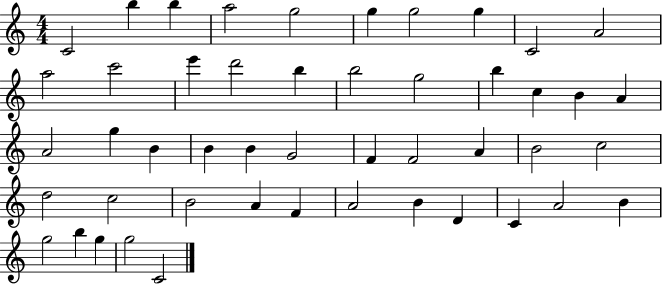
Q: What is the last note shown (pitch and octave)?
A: C4